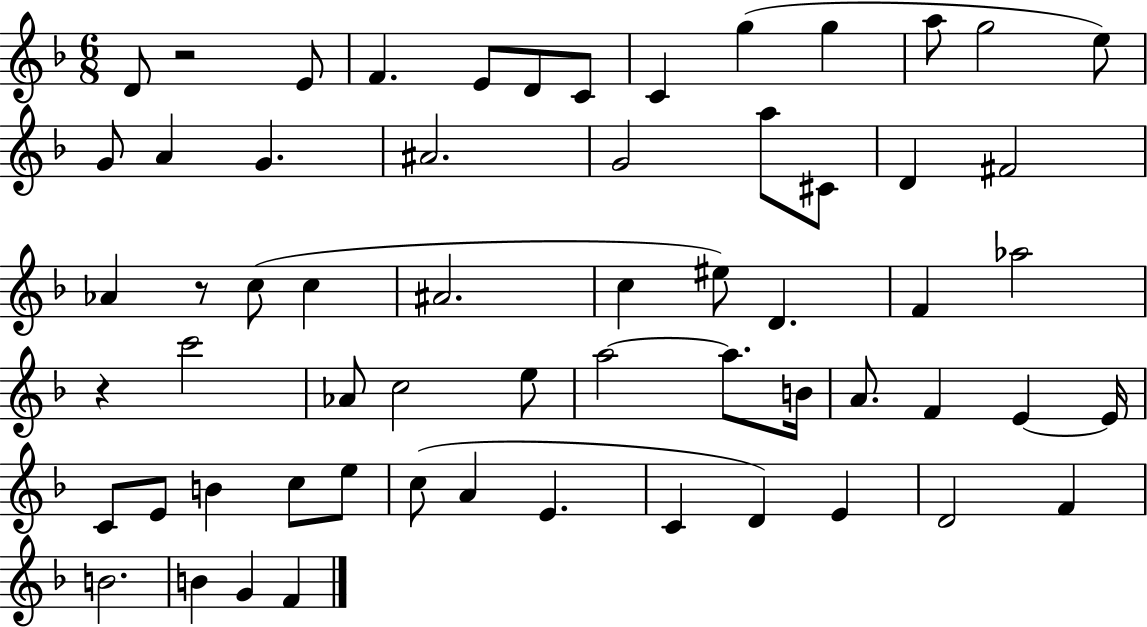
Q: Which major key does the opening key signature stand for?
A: F major